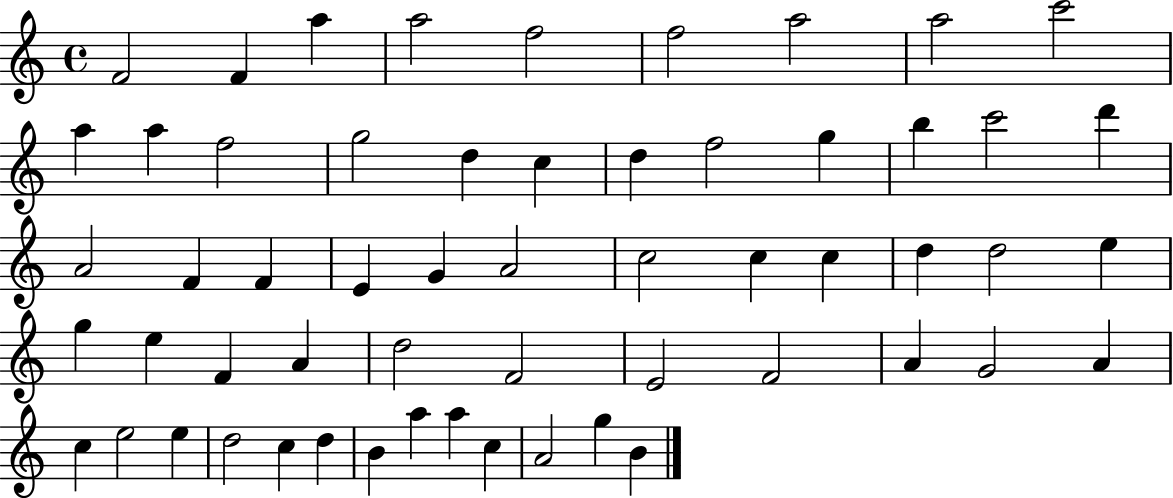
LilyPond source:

{
  \clef treble
  \time 4/4
  \defaultTimeSignature
  \key c \major
  f'2 f'4 a''4 | a''2 f''2 | f''2 a''2 | a''2 c'''2 | \break a''4 a''4 f''2 | g''2 d''4 c''4 | d''4 f''2 g''4 | b''4 c'''2 d'''4 | \break a'2 f'4 f'4 | e'4 g'4 a'2 | c''2 c''4 c''4 | d''4 d''2 e''4 | \break g''4 e''4 f'4 a'4 | d''2 f'2 | e'2 f'2 | a'4 g'2 a'4 | \break c''4 e''2 e''4 | d''2 c''4 d''4 | b'4 a''4 a''4 c''4 | a'2 g''4 b'4 | \break \bar "|."
}